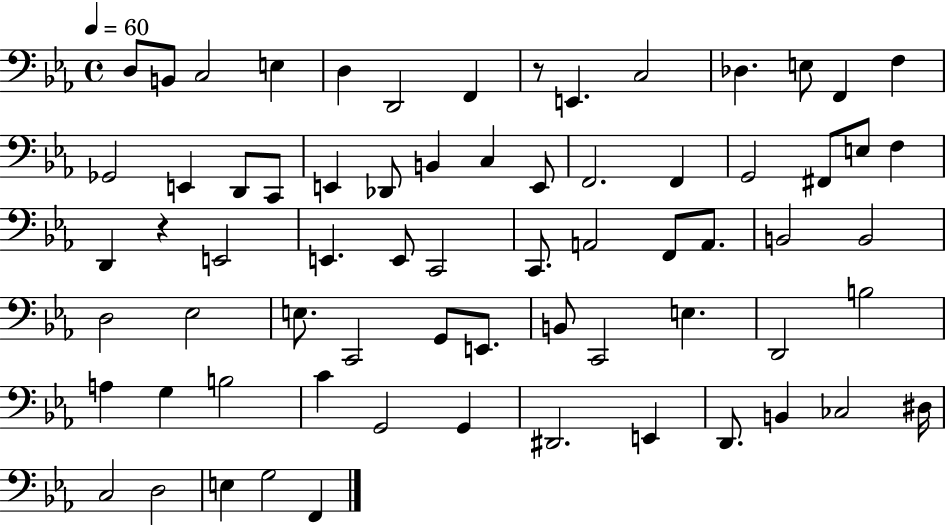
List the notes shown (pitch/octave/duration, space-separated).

D3/e B2/e C3/h E3/q D3/q D2/h F2/q R/e E2/q. C3/h Db3/q. E3/e F2/q F3/q Gb2/h E2/q D2/e C2/e E2/q Db2/e B2/q C3/q E2/e F2/h. F2/q G2/h F#2/e E3/e F3/q D2/q R/q E2/h E2/q. E2/e C2/h C2/e. A2/h F2/e A2/e. B2/h B2/h D3/h Eb3/h E3/e. C2/h G2/e E2/e. B2/e C2/h E3/q. D2/h B3/h A3/q G3/q B3/h C4/q G2/h G2/q D#2/h. E2/q D2/e. B2/q Cb3/h D#3/s C3/h D3/h E3/q G3/h F2/q